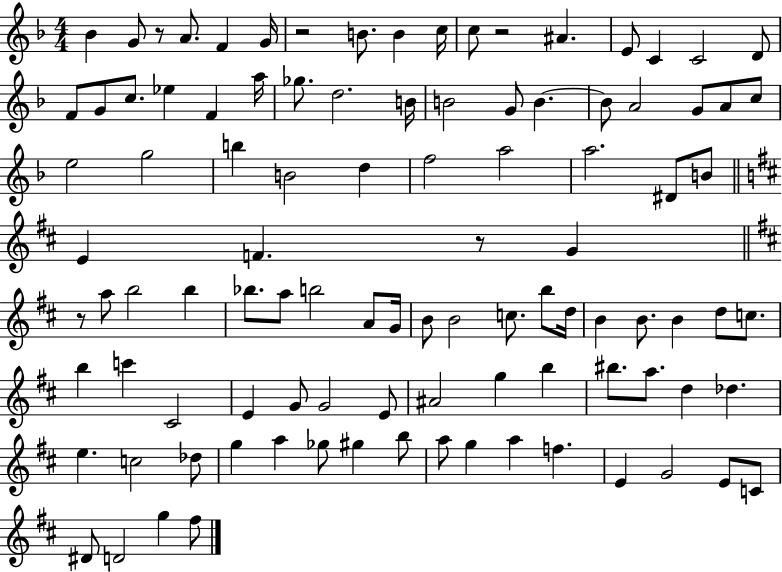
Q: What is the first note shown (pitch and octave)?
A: Bb4